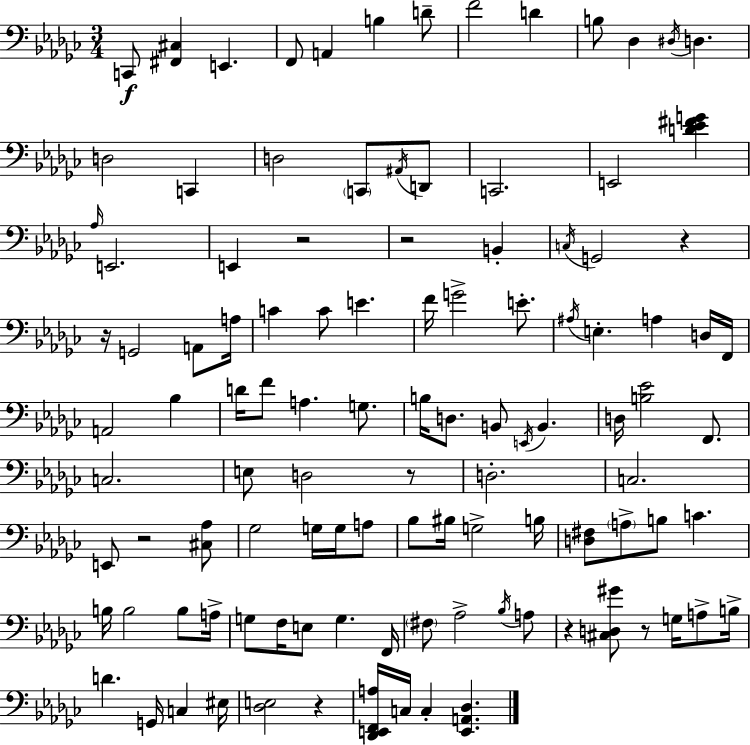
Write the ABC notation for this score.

X:1
T:
M:3/4
L:1/8
K:Ebm clef=bass
!f!=C,, [^F,,^C,]2 =E,,3 | F,, =A,,2 =B,2 !tenuto!=D | F4 =D2 | =B, D,2 {/^D,/2} =D,3 |
=D,4 =C,,2 | =D,4 =C,, {/^A,,/2} =D,, | =C,,6 | =E,,4 [=D_E^F=G]2 |
{A,/2} =E,,6 | =E,,2 z4 | z4 .=B,,2 | {/=C,/2} =G,,4 z2 |
z/2 =G,,4 =A,, =A,/2 | =C2 =C =E3 | F/2 !accent!=G4 .=E3/2 | {/^A,/2} .=E,3 =A,2 =D,/2 F,,/2 |
=A,,4 B,2 | =D/2 F =A,3 =G,3/2 | =B,/2 =D,3/2 =B,, {/=E,,/2} =B,,3 | =D,/2 [=B,E]4 F,,3/2 |
=C,6 | =E, =D,4 z | .=D,6 | =C,6 |
=E,, z4 [^C,A,] | G,4 =G,/2 =G,/2 =A, | B, ^B,/2 !accent!=G,4 =B,/2 | [=D,^F,] !accent!=A, =B, =C3 |
=B,/2 =B,4 =B, !accent!=A,/2 | =G, F,/2 =E, =G,3 F,,/2 | ^F, !accent!A,4 {/B,/2} =A, | z2 [^C,=D,^G] z =G,/2 !accent!=A, !accent!=B,/2 |
=D3 =G,,/2 =C,2 ^E,/2 | [D,=E,]4 z2 | [D,,=E,,F,,=A,]/2 =C,/2 .=C,2 [=E,,=A,,D,]3 |]